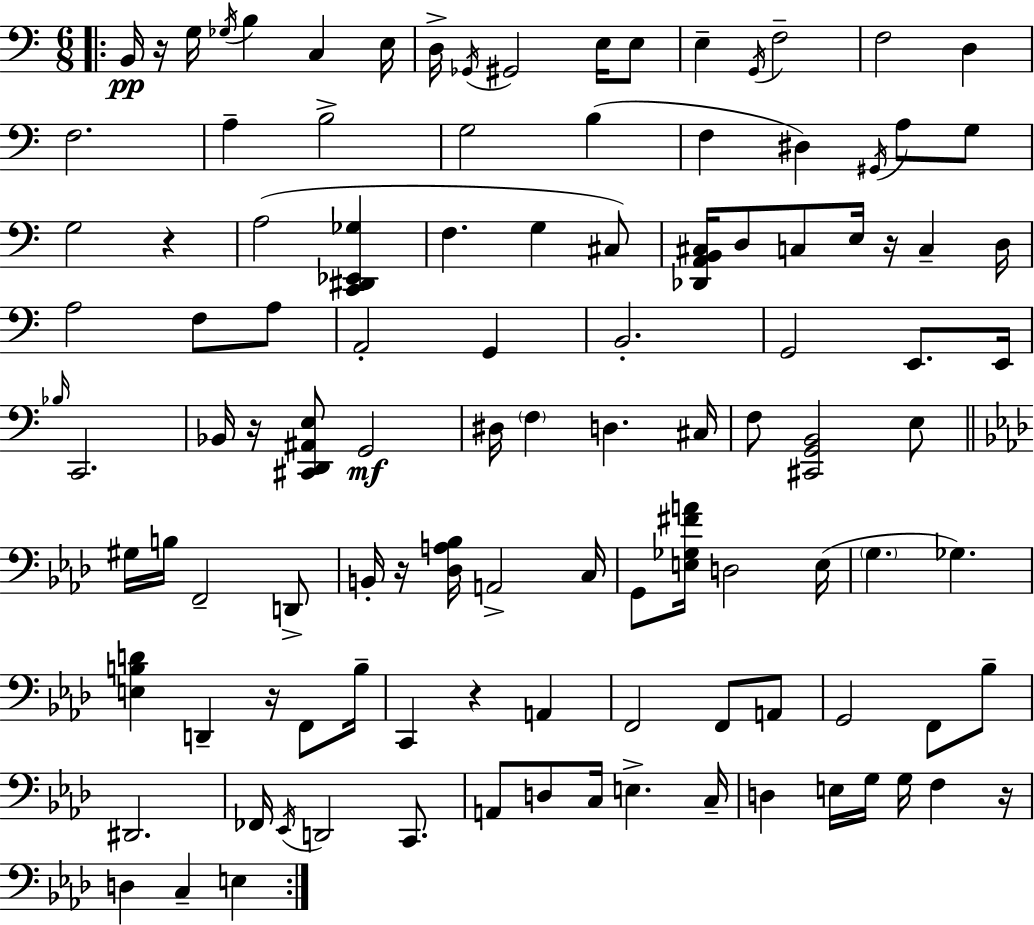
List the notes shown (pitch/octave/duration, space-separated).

B2/s R/s G3/s {Gb3/s} B3/q C3/q E3/s D3/s {Gb2/s} G#2/h E3/s E3/e E3/q {G2/s} F3/h F3/h D3/q F3/h. A3/q B3/h G3/h B3/q F3/q D#3/q {G#2/s} A3/e G3/e G3/h R/q A3/h [C2,D#2,Eb2,Gb3]/q F3/q. G3/q C#3/e [Db2,A2,B2,C#3]/s D3/e C3/e E3/s R/s C3/q D3/s A3/h F3/e A3/e A2/h G2/q B2/h. G2/h E2/e. E2/s {Bb3/s} C2/h. Bb2/s R/s [C#2,D2,A#2,E3]/e G2/h D#3/s F3/q D3/q. C#3/s F3/e [C#2,G2,B2]/h E3/e G#3/s B3/s F2/h D2/e B2/s R/s [Db3,A3,Bb3]/s A2/h C3/s G2/e [E3,Gb3,F#4,A4]/s D3/h E3/s G3/q. Gb3/q. [E3,B3,D4]/q D2/q R/s F2/e B3/s C2/q R/q A2/q F2/h F2/e A2/e G2/h F2/e Bb3/e D#2/h. Fb2/s {Eb2/s} D2/h C2/e. A2/e D3/e C3/s E3/q. C3/s D3/q E3/s G3/s G3/s F3/q R/s D3/q C3/q E3/q